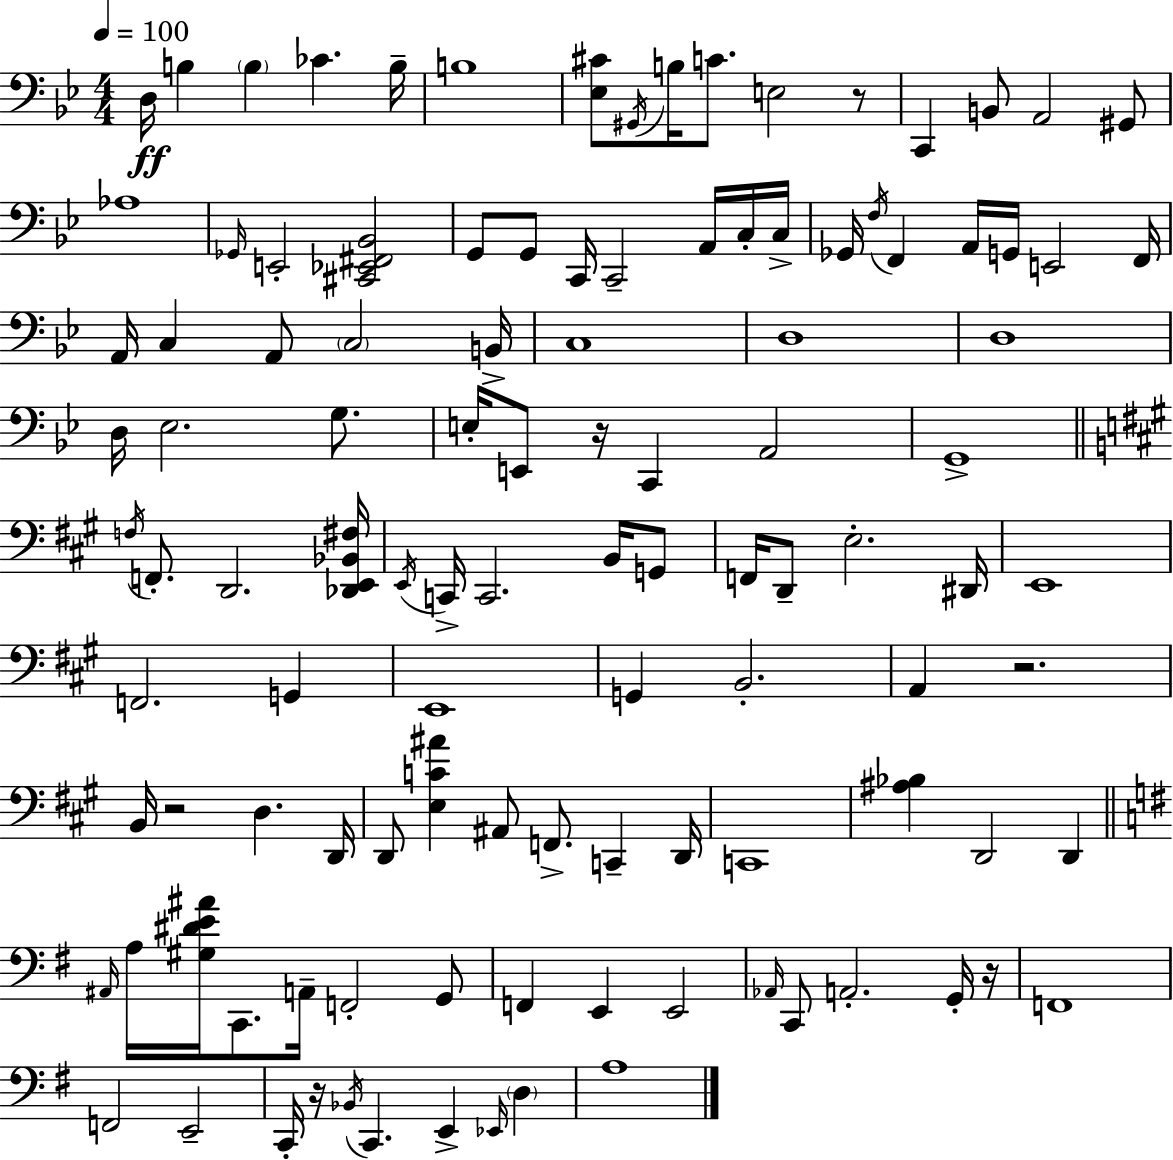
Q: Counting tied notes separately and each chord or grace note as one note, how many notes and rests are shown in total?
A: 112